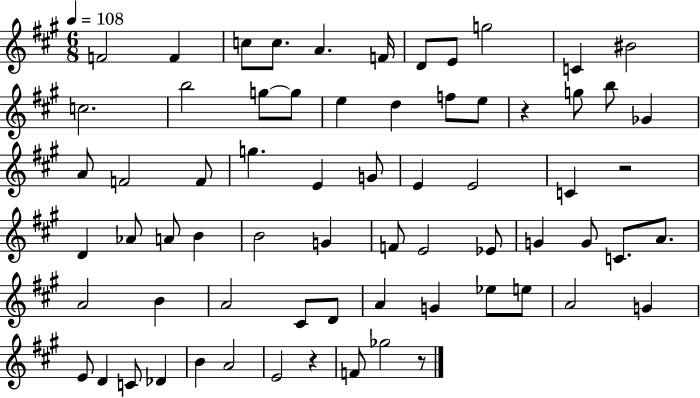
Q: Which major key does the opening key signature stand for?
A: A major